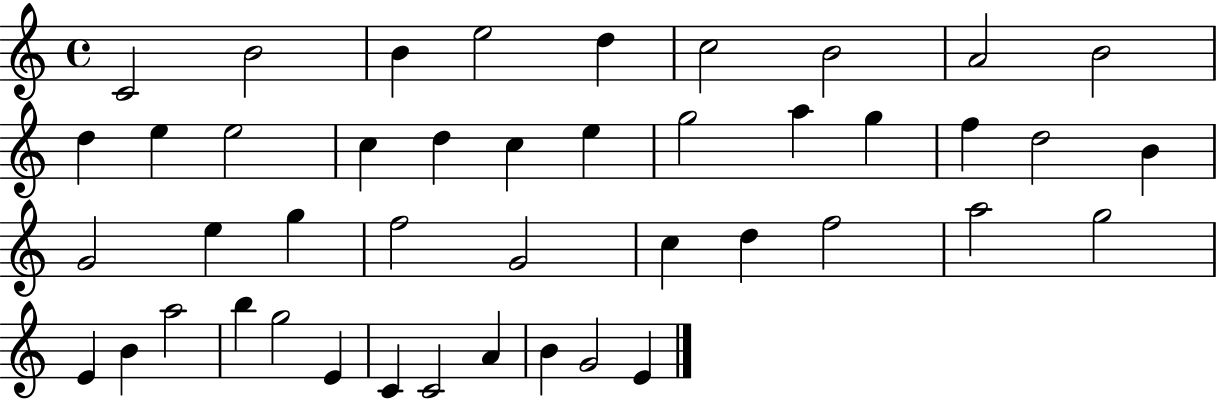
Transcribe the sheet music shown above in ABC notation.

X:1
T:
M:C
L:1/8
K:C
C4 B4 | B2 e4 d2 | c4 B4 | A4 B4 |
d2 e2 e4 | c2 d2 c2 e2 | g4 a2 g2 | f2 d4 B2 |
G4 e2 g2 | f4 G4 | c2 d2 f4 | a4 g4 |
E2 B2 a4 | b2 g4 E2 | C2 C4 A2 | B2 G4 E2 |]